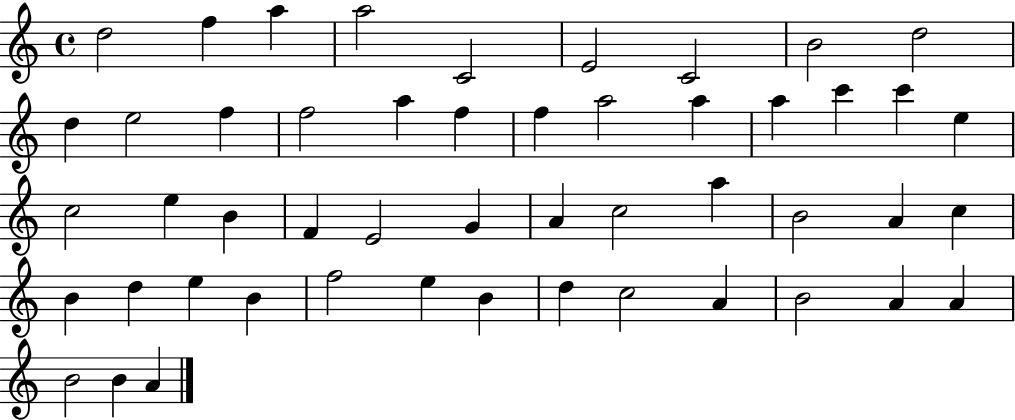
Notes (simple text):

D5/h F5/q A5/q A5/h C4/h E4/h C4/h B4/h D5/h D5/q E5/h F5/q F5/h A5/q F5/q F5/q A5/h A5/q A5/q C6/q C6/q E5/q C5/h E5/q B4/q F4/q E4/h G4/q A4/q C5/h A5/q B4/h A4/q C5/q B4/q D5/q E5/q B4/q F5/h E5/q B4/q D5/q C5/h A4/q B4/h A4/q A4/q B4/h B4/q A4/q